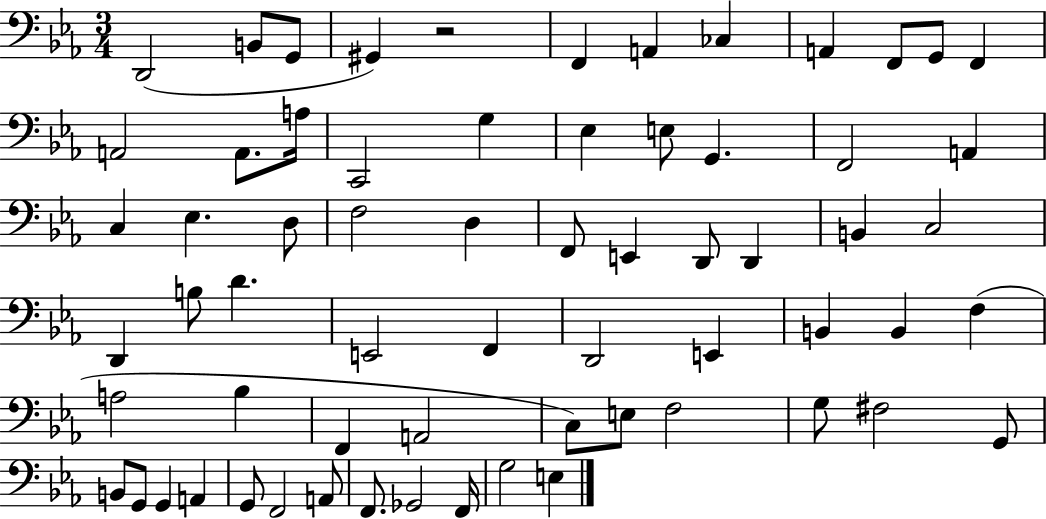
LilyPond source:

{
  \clef bass
  \numericTimeSignature
  \time 3/4
  \key ees \major
  d,2( b,8 g,8 | gis,4) r2 | f,4 a,4 ces4 | a,4 f,8 g,8 f,4 | \break a,2 a,8. a16 | c,2 g4 | ees4 e8 g,4. | f,2 a,4 | \break c4 ees4. d8 | f2 d4 | f,8 e,4 d,8 d,4 | b,4 c2 | \break d,4 b8 d'4. | e,2 f,4 | d,2 e,4 | b,4 b,4 f4( | \break a2 bes4 | f,4 a,2 | c8) e8 f2 | g8 fis2 g,8 | \break b,8 g,8 g,4 a,4 | g,8 f,2 a,8 | f,8. ges,2 f,16 | g2 e4 | \break \bar "|."
}